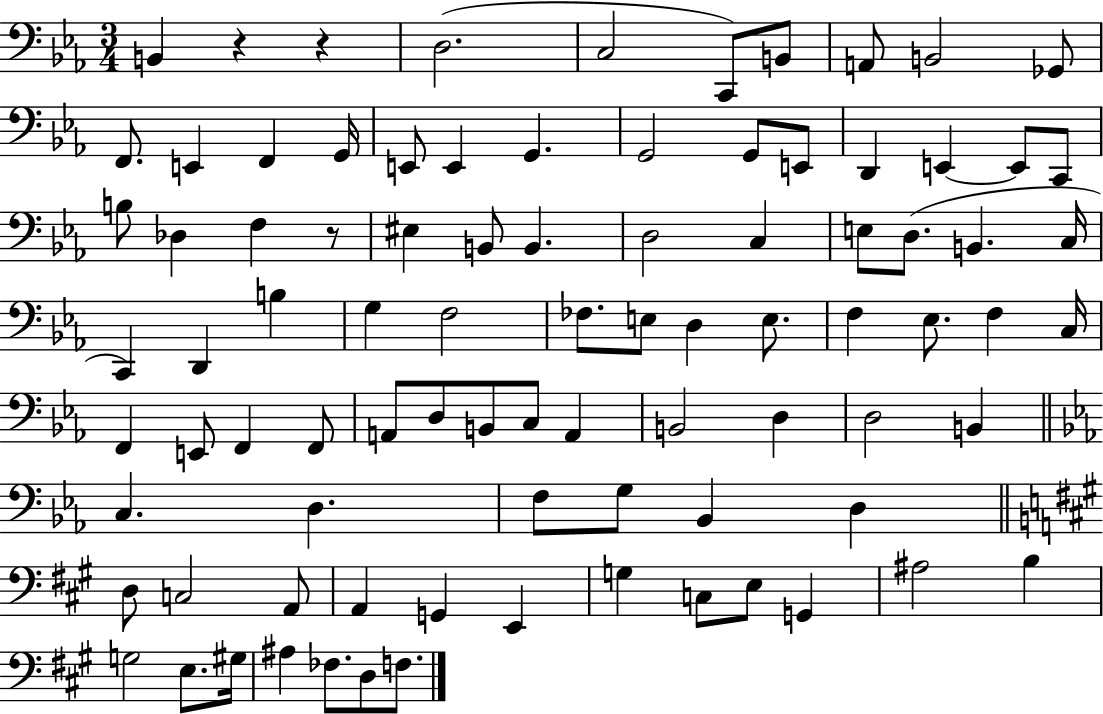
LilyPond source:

{
  \clef bass
  \numericTimeSignature
  \time 3/4
  \key ees \major
  b,4 r4 r4 | d2.( | c2 c,8) b,8 | a,8 b,2 ges,8 | \break f,8. e,4 f,4 g,16 | e,8 e,4 g,4. | g,2 g,8 e,8 | d,4 e,4~ e,8 c,8 | \break b8 des4 f4 r8 | eis4 b,8 b,4. | d2 c4 | e8 d8.( b,4. c16 | \break c,4) d,4 b4 | g4 f2 | fes8. e8 d4 e8. | f4 ees8. f4 c16 | \break f,4 e,8 f,4 f,8 | a,8 d8 b,8 c8 a,4 | b,2 d4 | d2 b,4 | \break \bar "||" \break \key ees \major c4. d4. | f8 g8 bes,4 d4 | \bar "||" \break \key a \major d8 c2 a,8 | a,4 g,4 e,4 | g4 c8 e8 g,4 | ais2 b4 | \break g2 e8. gis16 | ais4 fes8. d8 f8. | \bar "|."
}